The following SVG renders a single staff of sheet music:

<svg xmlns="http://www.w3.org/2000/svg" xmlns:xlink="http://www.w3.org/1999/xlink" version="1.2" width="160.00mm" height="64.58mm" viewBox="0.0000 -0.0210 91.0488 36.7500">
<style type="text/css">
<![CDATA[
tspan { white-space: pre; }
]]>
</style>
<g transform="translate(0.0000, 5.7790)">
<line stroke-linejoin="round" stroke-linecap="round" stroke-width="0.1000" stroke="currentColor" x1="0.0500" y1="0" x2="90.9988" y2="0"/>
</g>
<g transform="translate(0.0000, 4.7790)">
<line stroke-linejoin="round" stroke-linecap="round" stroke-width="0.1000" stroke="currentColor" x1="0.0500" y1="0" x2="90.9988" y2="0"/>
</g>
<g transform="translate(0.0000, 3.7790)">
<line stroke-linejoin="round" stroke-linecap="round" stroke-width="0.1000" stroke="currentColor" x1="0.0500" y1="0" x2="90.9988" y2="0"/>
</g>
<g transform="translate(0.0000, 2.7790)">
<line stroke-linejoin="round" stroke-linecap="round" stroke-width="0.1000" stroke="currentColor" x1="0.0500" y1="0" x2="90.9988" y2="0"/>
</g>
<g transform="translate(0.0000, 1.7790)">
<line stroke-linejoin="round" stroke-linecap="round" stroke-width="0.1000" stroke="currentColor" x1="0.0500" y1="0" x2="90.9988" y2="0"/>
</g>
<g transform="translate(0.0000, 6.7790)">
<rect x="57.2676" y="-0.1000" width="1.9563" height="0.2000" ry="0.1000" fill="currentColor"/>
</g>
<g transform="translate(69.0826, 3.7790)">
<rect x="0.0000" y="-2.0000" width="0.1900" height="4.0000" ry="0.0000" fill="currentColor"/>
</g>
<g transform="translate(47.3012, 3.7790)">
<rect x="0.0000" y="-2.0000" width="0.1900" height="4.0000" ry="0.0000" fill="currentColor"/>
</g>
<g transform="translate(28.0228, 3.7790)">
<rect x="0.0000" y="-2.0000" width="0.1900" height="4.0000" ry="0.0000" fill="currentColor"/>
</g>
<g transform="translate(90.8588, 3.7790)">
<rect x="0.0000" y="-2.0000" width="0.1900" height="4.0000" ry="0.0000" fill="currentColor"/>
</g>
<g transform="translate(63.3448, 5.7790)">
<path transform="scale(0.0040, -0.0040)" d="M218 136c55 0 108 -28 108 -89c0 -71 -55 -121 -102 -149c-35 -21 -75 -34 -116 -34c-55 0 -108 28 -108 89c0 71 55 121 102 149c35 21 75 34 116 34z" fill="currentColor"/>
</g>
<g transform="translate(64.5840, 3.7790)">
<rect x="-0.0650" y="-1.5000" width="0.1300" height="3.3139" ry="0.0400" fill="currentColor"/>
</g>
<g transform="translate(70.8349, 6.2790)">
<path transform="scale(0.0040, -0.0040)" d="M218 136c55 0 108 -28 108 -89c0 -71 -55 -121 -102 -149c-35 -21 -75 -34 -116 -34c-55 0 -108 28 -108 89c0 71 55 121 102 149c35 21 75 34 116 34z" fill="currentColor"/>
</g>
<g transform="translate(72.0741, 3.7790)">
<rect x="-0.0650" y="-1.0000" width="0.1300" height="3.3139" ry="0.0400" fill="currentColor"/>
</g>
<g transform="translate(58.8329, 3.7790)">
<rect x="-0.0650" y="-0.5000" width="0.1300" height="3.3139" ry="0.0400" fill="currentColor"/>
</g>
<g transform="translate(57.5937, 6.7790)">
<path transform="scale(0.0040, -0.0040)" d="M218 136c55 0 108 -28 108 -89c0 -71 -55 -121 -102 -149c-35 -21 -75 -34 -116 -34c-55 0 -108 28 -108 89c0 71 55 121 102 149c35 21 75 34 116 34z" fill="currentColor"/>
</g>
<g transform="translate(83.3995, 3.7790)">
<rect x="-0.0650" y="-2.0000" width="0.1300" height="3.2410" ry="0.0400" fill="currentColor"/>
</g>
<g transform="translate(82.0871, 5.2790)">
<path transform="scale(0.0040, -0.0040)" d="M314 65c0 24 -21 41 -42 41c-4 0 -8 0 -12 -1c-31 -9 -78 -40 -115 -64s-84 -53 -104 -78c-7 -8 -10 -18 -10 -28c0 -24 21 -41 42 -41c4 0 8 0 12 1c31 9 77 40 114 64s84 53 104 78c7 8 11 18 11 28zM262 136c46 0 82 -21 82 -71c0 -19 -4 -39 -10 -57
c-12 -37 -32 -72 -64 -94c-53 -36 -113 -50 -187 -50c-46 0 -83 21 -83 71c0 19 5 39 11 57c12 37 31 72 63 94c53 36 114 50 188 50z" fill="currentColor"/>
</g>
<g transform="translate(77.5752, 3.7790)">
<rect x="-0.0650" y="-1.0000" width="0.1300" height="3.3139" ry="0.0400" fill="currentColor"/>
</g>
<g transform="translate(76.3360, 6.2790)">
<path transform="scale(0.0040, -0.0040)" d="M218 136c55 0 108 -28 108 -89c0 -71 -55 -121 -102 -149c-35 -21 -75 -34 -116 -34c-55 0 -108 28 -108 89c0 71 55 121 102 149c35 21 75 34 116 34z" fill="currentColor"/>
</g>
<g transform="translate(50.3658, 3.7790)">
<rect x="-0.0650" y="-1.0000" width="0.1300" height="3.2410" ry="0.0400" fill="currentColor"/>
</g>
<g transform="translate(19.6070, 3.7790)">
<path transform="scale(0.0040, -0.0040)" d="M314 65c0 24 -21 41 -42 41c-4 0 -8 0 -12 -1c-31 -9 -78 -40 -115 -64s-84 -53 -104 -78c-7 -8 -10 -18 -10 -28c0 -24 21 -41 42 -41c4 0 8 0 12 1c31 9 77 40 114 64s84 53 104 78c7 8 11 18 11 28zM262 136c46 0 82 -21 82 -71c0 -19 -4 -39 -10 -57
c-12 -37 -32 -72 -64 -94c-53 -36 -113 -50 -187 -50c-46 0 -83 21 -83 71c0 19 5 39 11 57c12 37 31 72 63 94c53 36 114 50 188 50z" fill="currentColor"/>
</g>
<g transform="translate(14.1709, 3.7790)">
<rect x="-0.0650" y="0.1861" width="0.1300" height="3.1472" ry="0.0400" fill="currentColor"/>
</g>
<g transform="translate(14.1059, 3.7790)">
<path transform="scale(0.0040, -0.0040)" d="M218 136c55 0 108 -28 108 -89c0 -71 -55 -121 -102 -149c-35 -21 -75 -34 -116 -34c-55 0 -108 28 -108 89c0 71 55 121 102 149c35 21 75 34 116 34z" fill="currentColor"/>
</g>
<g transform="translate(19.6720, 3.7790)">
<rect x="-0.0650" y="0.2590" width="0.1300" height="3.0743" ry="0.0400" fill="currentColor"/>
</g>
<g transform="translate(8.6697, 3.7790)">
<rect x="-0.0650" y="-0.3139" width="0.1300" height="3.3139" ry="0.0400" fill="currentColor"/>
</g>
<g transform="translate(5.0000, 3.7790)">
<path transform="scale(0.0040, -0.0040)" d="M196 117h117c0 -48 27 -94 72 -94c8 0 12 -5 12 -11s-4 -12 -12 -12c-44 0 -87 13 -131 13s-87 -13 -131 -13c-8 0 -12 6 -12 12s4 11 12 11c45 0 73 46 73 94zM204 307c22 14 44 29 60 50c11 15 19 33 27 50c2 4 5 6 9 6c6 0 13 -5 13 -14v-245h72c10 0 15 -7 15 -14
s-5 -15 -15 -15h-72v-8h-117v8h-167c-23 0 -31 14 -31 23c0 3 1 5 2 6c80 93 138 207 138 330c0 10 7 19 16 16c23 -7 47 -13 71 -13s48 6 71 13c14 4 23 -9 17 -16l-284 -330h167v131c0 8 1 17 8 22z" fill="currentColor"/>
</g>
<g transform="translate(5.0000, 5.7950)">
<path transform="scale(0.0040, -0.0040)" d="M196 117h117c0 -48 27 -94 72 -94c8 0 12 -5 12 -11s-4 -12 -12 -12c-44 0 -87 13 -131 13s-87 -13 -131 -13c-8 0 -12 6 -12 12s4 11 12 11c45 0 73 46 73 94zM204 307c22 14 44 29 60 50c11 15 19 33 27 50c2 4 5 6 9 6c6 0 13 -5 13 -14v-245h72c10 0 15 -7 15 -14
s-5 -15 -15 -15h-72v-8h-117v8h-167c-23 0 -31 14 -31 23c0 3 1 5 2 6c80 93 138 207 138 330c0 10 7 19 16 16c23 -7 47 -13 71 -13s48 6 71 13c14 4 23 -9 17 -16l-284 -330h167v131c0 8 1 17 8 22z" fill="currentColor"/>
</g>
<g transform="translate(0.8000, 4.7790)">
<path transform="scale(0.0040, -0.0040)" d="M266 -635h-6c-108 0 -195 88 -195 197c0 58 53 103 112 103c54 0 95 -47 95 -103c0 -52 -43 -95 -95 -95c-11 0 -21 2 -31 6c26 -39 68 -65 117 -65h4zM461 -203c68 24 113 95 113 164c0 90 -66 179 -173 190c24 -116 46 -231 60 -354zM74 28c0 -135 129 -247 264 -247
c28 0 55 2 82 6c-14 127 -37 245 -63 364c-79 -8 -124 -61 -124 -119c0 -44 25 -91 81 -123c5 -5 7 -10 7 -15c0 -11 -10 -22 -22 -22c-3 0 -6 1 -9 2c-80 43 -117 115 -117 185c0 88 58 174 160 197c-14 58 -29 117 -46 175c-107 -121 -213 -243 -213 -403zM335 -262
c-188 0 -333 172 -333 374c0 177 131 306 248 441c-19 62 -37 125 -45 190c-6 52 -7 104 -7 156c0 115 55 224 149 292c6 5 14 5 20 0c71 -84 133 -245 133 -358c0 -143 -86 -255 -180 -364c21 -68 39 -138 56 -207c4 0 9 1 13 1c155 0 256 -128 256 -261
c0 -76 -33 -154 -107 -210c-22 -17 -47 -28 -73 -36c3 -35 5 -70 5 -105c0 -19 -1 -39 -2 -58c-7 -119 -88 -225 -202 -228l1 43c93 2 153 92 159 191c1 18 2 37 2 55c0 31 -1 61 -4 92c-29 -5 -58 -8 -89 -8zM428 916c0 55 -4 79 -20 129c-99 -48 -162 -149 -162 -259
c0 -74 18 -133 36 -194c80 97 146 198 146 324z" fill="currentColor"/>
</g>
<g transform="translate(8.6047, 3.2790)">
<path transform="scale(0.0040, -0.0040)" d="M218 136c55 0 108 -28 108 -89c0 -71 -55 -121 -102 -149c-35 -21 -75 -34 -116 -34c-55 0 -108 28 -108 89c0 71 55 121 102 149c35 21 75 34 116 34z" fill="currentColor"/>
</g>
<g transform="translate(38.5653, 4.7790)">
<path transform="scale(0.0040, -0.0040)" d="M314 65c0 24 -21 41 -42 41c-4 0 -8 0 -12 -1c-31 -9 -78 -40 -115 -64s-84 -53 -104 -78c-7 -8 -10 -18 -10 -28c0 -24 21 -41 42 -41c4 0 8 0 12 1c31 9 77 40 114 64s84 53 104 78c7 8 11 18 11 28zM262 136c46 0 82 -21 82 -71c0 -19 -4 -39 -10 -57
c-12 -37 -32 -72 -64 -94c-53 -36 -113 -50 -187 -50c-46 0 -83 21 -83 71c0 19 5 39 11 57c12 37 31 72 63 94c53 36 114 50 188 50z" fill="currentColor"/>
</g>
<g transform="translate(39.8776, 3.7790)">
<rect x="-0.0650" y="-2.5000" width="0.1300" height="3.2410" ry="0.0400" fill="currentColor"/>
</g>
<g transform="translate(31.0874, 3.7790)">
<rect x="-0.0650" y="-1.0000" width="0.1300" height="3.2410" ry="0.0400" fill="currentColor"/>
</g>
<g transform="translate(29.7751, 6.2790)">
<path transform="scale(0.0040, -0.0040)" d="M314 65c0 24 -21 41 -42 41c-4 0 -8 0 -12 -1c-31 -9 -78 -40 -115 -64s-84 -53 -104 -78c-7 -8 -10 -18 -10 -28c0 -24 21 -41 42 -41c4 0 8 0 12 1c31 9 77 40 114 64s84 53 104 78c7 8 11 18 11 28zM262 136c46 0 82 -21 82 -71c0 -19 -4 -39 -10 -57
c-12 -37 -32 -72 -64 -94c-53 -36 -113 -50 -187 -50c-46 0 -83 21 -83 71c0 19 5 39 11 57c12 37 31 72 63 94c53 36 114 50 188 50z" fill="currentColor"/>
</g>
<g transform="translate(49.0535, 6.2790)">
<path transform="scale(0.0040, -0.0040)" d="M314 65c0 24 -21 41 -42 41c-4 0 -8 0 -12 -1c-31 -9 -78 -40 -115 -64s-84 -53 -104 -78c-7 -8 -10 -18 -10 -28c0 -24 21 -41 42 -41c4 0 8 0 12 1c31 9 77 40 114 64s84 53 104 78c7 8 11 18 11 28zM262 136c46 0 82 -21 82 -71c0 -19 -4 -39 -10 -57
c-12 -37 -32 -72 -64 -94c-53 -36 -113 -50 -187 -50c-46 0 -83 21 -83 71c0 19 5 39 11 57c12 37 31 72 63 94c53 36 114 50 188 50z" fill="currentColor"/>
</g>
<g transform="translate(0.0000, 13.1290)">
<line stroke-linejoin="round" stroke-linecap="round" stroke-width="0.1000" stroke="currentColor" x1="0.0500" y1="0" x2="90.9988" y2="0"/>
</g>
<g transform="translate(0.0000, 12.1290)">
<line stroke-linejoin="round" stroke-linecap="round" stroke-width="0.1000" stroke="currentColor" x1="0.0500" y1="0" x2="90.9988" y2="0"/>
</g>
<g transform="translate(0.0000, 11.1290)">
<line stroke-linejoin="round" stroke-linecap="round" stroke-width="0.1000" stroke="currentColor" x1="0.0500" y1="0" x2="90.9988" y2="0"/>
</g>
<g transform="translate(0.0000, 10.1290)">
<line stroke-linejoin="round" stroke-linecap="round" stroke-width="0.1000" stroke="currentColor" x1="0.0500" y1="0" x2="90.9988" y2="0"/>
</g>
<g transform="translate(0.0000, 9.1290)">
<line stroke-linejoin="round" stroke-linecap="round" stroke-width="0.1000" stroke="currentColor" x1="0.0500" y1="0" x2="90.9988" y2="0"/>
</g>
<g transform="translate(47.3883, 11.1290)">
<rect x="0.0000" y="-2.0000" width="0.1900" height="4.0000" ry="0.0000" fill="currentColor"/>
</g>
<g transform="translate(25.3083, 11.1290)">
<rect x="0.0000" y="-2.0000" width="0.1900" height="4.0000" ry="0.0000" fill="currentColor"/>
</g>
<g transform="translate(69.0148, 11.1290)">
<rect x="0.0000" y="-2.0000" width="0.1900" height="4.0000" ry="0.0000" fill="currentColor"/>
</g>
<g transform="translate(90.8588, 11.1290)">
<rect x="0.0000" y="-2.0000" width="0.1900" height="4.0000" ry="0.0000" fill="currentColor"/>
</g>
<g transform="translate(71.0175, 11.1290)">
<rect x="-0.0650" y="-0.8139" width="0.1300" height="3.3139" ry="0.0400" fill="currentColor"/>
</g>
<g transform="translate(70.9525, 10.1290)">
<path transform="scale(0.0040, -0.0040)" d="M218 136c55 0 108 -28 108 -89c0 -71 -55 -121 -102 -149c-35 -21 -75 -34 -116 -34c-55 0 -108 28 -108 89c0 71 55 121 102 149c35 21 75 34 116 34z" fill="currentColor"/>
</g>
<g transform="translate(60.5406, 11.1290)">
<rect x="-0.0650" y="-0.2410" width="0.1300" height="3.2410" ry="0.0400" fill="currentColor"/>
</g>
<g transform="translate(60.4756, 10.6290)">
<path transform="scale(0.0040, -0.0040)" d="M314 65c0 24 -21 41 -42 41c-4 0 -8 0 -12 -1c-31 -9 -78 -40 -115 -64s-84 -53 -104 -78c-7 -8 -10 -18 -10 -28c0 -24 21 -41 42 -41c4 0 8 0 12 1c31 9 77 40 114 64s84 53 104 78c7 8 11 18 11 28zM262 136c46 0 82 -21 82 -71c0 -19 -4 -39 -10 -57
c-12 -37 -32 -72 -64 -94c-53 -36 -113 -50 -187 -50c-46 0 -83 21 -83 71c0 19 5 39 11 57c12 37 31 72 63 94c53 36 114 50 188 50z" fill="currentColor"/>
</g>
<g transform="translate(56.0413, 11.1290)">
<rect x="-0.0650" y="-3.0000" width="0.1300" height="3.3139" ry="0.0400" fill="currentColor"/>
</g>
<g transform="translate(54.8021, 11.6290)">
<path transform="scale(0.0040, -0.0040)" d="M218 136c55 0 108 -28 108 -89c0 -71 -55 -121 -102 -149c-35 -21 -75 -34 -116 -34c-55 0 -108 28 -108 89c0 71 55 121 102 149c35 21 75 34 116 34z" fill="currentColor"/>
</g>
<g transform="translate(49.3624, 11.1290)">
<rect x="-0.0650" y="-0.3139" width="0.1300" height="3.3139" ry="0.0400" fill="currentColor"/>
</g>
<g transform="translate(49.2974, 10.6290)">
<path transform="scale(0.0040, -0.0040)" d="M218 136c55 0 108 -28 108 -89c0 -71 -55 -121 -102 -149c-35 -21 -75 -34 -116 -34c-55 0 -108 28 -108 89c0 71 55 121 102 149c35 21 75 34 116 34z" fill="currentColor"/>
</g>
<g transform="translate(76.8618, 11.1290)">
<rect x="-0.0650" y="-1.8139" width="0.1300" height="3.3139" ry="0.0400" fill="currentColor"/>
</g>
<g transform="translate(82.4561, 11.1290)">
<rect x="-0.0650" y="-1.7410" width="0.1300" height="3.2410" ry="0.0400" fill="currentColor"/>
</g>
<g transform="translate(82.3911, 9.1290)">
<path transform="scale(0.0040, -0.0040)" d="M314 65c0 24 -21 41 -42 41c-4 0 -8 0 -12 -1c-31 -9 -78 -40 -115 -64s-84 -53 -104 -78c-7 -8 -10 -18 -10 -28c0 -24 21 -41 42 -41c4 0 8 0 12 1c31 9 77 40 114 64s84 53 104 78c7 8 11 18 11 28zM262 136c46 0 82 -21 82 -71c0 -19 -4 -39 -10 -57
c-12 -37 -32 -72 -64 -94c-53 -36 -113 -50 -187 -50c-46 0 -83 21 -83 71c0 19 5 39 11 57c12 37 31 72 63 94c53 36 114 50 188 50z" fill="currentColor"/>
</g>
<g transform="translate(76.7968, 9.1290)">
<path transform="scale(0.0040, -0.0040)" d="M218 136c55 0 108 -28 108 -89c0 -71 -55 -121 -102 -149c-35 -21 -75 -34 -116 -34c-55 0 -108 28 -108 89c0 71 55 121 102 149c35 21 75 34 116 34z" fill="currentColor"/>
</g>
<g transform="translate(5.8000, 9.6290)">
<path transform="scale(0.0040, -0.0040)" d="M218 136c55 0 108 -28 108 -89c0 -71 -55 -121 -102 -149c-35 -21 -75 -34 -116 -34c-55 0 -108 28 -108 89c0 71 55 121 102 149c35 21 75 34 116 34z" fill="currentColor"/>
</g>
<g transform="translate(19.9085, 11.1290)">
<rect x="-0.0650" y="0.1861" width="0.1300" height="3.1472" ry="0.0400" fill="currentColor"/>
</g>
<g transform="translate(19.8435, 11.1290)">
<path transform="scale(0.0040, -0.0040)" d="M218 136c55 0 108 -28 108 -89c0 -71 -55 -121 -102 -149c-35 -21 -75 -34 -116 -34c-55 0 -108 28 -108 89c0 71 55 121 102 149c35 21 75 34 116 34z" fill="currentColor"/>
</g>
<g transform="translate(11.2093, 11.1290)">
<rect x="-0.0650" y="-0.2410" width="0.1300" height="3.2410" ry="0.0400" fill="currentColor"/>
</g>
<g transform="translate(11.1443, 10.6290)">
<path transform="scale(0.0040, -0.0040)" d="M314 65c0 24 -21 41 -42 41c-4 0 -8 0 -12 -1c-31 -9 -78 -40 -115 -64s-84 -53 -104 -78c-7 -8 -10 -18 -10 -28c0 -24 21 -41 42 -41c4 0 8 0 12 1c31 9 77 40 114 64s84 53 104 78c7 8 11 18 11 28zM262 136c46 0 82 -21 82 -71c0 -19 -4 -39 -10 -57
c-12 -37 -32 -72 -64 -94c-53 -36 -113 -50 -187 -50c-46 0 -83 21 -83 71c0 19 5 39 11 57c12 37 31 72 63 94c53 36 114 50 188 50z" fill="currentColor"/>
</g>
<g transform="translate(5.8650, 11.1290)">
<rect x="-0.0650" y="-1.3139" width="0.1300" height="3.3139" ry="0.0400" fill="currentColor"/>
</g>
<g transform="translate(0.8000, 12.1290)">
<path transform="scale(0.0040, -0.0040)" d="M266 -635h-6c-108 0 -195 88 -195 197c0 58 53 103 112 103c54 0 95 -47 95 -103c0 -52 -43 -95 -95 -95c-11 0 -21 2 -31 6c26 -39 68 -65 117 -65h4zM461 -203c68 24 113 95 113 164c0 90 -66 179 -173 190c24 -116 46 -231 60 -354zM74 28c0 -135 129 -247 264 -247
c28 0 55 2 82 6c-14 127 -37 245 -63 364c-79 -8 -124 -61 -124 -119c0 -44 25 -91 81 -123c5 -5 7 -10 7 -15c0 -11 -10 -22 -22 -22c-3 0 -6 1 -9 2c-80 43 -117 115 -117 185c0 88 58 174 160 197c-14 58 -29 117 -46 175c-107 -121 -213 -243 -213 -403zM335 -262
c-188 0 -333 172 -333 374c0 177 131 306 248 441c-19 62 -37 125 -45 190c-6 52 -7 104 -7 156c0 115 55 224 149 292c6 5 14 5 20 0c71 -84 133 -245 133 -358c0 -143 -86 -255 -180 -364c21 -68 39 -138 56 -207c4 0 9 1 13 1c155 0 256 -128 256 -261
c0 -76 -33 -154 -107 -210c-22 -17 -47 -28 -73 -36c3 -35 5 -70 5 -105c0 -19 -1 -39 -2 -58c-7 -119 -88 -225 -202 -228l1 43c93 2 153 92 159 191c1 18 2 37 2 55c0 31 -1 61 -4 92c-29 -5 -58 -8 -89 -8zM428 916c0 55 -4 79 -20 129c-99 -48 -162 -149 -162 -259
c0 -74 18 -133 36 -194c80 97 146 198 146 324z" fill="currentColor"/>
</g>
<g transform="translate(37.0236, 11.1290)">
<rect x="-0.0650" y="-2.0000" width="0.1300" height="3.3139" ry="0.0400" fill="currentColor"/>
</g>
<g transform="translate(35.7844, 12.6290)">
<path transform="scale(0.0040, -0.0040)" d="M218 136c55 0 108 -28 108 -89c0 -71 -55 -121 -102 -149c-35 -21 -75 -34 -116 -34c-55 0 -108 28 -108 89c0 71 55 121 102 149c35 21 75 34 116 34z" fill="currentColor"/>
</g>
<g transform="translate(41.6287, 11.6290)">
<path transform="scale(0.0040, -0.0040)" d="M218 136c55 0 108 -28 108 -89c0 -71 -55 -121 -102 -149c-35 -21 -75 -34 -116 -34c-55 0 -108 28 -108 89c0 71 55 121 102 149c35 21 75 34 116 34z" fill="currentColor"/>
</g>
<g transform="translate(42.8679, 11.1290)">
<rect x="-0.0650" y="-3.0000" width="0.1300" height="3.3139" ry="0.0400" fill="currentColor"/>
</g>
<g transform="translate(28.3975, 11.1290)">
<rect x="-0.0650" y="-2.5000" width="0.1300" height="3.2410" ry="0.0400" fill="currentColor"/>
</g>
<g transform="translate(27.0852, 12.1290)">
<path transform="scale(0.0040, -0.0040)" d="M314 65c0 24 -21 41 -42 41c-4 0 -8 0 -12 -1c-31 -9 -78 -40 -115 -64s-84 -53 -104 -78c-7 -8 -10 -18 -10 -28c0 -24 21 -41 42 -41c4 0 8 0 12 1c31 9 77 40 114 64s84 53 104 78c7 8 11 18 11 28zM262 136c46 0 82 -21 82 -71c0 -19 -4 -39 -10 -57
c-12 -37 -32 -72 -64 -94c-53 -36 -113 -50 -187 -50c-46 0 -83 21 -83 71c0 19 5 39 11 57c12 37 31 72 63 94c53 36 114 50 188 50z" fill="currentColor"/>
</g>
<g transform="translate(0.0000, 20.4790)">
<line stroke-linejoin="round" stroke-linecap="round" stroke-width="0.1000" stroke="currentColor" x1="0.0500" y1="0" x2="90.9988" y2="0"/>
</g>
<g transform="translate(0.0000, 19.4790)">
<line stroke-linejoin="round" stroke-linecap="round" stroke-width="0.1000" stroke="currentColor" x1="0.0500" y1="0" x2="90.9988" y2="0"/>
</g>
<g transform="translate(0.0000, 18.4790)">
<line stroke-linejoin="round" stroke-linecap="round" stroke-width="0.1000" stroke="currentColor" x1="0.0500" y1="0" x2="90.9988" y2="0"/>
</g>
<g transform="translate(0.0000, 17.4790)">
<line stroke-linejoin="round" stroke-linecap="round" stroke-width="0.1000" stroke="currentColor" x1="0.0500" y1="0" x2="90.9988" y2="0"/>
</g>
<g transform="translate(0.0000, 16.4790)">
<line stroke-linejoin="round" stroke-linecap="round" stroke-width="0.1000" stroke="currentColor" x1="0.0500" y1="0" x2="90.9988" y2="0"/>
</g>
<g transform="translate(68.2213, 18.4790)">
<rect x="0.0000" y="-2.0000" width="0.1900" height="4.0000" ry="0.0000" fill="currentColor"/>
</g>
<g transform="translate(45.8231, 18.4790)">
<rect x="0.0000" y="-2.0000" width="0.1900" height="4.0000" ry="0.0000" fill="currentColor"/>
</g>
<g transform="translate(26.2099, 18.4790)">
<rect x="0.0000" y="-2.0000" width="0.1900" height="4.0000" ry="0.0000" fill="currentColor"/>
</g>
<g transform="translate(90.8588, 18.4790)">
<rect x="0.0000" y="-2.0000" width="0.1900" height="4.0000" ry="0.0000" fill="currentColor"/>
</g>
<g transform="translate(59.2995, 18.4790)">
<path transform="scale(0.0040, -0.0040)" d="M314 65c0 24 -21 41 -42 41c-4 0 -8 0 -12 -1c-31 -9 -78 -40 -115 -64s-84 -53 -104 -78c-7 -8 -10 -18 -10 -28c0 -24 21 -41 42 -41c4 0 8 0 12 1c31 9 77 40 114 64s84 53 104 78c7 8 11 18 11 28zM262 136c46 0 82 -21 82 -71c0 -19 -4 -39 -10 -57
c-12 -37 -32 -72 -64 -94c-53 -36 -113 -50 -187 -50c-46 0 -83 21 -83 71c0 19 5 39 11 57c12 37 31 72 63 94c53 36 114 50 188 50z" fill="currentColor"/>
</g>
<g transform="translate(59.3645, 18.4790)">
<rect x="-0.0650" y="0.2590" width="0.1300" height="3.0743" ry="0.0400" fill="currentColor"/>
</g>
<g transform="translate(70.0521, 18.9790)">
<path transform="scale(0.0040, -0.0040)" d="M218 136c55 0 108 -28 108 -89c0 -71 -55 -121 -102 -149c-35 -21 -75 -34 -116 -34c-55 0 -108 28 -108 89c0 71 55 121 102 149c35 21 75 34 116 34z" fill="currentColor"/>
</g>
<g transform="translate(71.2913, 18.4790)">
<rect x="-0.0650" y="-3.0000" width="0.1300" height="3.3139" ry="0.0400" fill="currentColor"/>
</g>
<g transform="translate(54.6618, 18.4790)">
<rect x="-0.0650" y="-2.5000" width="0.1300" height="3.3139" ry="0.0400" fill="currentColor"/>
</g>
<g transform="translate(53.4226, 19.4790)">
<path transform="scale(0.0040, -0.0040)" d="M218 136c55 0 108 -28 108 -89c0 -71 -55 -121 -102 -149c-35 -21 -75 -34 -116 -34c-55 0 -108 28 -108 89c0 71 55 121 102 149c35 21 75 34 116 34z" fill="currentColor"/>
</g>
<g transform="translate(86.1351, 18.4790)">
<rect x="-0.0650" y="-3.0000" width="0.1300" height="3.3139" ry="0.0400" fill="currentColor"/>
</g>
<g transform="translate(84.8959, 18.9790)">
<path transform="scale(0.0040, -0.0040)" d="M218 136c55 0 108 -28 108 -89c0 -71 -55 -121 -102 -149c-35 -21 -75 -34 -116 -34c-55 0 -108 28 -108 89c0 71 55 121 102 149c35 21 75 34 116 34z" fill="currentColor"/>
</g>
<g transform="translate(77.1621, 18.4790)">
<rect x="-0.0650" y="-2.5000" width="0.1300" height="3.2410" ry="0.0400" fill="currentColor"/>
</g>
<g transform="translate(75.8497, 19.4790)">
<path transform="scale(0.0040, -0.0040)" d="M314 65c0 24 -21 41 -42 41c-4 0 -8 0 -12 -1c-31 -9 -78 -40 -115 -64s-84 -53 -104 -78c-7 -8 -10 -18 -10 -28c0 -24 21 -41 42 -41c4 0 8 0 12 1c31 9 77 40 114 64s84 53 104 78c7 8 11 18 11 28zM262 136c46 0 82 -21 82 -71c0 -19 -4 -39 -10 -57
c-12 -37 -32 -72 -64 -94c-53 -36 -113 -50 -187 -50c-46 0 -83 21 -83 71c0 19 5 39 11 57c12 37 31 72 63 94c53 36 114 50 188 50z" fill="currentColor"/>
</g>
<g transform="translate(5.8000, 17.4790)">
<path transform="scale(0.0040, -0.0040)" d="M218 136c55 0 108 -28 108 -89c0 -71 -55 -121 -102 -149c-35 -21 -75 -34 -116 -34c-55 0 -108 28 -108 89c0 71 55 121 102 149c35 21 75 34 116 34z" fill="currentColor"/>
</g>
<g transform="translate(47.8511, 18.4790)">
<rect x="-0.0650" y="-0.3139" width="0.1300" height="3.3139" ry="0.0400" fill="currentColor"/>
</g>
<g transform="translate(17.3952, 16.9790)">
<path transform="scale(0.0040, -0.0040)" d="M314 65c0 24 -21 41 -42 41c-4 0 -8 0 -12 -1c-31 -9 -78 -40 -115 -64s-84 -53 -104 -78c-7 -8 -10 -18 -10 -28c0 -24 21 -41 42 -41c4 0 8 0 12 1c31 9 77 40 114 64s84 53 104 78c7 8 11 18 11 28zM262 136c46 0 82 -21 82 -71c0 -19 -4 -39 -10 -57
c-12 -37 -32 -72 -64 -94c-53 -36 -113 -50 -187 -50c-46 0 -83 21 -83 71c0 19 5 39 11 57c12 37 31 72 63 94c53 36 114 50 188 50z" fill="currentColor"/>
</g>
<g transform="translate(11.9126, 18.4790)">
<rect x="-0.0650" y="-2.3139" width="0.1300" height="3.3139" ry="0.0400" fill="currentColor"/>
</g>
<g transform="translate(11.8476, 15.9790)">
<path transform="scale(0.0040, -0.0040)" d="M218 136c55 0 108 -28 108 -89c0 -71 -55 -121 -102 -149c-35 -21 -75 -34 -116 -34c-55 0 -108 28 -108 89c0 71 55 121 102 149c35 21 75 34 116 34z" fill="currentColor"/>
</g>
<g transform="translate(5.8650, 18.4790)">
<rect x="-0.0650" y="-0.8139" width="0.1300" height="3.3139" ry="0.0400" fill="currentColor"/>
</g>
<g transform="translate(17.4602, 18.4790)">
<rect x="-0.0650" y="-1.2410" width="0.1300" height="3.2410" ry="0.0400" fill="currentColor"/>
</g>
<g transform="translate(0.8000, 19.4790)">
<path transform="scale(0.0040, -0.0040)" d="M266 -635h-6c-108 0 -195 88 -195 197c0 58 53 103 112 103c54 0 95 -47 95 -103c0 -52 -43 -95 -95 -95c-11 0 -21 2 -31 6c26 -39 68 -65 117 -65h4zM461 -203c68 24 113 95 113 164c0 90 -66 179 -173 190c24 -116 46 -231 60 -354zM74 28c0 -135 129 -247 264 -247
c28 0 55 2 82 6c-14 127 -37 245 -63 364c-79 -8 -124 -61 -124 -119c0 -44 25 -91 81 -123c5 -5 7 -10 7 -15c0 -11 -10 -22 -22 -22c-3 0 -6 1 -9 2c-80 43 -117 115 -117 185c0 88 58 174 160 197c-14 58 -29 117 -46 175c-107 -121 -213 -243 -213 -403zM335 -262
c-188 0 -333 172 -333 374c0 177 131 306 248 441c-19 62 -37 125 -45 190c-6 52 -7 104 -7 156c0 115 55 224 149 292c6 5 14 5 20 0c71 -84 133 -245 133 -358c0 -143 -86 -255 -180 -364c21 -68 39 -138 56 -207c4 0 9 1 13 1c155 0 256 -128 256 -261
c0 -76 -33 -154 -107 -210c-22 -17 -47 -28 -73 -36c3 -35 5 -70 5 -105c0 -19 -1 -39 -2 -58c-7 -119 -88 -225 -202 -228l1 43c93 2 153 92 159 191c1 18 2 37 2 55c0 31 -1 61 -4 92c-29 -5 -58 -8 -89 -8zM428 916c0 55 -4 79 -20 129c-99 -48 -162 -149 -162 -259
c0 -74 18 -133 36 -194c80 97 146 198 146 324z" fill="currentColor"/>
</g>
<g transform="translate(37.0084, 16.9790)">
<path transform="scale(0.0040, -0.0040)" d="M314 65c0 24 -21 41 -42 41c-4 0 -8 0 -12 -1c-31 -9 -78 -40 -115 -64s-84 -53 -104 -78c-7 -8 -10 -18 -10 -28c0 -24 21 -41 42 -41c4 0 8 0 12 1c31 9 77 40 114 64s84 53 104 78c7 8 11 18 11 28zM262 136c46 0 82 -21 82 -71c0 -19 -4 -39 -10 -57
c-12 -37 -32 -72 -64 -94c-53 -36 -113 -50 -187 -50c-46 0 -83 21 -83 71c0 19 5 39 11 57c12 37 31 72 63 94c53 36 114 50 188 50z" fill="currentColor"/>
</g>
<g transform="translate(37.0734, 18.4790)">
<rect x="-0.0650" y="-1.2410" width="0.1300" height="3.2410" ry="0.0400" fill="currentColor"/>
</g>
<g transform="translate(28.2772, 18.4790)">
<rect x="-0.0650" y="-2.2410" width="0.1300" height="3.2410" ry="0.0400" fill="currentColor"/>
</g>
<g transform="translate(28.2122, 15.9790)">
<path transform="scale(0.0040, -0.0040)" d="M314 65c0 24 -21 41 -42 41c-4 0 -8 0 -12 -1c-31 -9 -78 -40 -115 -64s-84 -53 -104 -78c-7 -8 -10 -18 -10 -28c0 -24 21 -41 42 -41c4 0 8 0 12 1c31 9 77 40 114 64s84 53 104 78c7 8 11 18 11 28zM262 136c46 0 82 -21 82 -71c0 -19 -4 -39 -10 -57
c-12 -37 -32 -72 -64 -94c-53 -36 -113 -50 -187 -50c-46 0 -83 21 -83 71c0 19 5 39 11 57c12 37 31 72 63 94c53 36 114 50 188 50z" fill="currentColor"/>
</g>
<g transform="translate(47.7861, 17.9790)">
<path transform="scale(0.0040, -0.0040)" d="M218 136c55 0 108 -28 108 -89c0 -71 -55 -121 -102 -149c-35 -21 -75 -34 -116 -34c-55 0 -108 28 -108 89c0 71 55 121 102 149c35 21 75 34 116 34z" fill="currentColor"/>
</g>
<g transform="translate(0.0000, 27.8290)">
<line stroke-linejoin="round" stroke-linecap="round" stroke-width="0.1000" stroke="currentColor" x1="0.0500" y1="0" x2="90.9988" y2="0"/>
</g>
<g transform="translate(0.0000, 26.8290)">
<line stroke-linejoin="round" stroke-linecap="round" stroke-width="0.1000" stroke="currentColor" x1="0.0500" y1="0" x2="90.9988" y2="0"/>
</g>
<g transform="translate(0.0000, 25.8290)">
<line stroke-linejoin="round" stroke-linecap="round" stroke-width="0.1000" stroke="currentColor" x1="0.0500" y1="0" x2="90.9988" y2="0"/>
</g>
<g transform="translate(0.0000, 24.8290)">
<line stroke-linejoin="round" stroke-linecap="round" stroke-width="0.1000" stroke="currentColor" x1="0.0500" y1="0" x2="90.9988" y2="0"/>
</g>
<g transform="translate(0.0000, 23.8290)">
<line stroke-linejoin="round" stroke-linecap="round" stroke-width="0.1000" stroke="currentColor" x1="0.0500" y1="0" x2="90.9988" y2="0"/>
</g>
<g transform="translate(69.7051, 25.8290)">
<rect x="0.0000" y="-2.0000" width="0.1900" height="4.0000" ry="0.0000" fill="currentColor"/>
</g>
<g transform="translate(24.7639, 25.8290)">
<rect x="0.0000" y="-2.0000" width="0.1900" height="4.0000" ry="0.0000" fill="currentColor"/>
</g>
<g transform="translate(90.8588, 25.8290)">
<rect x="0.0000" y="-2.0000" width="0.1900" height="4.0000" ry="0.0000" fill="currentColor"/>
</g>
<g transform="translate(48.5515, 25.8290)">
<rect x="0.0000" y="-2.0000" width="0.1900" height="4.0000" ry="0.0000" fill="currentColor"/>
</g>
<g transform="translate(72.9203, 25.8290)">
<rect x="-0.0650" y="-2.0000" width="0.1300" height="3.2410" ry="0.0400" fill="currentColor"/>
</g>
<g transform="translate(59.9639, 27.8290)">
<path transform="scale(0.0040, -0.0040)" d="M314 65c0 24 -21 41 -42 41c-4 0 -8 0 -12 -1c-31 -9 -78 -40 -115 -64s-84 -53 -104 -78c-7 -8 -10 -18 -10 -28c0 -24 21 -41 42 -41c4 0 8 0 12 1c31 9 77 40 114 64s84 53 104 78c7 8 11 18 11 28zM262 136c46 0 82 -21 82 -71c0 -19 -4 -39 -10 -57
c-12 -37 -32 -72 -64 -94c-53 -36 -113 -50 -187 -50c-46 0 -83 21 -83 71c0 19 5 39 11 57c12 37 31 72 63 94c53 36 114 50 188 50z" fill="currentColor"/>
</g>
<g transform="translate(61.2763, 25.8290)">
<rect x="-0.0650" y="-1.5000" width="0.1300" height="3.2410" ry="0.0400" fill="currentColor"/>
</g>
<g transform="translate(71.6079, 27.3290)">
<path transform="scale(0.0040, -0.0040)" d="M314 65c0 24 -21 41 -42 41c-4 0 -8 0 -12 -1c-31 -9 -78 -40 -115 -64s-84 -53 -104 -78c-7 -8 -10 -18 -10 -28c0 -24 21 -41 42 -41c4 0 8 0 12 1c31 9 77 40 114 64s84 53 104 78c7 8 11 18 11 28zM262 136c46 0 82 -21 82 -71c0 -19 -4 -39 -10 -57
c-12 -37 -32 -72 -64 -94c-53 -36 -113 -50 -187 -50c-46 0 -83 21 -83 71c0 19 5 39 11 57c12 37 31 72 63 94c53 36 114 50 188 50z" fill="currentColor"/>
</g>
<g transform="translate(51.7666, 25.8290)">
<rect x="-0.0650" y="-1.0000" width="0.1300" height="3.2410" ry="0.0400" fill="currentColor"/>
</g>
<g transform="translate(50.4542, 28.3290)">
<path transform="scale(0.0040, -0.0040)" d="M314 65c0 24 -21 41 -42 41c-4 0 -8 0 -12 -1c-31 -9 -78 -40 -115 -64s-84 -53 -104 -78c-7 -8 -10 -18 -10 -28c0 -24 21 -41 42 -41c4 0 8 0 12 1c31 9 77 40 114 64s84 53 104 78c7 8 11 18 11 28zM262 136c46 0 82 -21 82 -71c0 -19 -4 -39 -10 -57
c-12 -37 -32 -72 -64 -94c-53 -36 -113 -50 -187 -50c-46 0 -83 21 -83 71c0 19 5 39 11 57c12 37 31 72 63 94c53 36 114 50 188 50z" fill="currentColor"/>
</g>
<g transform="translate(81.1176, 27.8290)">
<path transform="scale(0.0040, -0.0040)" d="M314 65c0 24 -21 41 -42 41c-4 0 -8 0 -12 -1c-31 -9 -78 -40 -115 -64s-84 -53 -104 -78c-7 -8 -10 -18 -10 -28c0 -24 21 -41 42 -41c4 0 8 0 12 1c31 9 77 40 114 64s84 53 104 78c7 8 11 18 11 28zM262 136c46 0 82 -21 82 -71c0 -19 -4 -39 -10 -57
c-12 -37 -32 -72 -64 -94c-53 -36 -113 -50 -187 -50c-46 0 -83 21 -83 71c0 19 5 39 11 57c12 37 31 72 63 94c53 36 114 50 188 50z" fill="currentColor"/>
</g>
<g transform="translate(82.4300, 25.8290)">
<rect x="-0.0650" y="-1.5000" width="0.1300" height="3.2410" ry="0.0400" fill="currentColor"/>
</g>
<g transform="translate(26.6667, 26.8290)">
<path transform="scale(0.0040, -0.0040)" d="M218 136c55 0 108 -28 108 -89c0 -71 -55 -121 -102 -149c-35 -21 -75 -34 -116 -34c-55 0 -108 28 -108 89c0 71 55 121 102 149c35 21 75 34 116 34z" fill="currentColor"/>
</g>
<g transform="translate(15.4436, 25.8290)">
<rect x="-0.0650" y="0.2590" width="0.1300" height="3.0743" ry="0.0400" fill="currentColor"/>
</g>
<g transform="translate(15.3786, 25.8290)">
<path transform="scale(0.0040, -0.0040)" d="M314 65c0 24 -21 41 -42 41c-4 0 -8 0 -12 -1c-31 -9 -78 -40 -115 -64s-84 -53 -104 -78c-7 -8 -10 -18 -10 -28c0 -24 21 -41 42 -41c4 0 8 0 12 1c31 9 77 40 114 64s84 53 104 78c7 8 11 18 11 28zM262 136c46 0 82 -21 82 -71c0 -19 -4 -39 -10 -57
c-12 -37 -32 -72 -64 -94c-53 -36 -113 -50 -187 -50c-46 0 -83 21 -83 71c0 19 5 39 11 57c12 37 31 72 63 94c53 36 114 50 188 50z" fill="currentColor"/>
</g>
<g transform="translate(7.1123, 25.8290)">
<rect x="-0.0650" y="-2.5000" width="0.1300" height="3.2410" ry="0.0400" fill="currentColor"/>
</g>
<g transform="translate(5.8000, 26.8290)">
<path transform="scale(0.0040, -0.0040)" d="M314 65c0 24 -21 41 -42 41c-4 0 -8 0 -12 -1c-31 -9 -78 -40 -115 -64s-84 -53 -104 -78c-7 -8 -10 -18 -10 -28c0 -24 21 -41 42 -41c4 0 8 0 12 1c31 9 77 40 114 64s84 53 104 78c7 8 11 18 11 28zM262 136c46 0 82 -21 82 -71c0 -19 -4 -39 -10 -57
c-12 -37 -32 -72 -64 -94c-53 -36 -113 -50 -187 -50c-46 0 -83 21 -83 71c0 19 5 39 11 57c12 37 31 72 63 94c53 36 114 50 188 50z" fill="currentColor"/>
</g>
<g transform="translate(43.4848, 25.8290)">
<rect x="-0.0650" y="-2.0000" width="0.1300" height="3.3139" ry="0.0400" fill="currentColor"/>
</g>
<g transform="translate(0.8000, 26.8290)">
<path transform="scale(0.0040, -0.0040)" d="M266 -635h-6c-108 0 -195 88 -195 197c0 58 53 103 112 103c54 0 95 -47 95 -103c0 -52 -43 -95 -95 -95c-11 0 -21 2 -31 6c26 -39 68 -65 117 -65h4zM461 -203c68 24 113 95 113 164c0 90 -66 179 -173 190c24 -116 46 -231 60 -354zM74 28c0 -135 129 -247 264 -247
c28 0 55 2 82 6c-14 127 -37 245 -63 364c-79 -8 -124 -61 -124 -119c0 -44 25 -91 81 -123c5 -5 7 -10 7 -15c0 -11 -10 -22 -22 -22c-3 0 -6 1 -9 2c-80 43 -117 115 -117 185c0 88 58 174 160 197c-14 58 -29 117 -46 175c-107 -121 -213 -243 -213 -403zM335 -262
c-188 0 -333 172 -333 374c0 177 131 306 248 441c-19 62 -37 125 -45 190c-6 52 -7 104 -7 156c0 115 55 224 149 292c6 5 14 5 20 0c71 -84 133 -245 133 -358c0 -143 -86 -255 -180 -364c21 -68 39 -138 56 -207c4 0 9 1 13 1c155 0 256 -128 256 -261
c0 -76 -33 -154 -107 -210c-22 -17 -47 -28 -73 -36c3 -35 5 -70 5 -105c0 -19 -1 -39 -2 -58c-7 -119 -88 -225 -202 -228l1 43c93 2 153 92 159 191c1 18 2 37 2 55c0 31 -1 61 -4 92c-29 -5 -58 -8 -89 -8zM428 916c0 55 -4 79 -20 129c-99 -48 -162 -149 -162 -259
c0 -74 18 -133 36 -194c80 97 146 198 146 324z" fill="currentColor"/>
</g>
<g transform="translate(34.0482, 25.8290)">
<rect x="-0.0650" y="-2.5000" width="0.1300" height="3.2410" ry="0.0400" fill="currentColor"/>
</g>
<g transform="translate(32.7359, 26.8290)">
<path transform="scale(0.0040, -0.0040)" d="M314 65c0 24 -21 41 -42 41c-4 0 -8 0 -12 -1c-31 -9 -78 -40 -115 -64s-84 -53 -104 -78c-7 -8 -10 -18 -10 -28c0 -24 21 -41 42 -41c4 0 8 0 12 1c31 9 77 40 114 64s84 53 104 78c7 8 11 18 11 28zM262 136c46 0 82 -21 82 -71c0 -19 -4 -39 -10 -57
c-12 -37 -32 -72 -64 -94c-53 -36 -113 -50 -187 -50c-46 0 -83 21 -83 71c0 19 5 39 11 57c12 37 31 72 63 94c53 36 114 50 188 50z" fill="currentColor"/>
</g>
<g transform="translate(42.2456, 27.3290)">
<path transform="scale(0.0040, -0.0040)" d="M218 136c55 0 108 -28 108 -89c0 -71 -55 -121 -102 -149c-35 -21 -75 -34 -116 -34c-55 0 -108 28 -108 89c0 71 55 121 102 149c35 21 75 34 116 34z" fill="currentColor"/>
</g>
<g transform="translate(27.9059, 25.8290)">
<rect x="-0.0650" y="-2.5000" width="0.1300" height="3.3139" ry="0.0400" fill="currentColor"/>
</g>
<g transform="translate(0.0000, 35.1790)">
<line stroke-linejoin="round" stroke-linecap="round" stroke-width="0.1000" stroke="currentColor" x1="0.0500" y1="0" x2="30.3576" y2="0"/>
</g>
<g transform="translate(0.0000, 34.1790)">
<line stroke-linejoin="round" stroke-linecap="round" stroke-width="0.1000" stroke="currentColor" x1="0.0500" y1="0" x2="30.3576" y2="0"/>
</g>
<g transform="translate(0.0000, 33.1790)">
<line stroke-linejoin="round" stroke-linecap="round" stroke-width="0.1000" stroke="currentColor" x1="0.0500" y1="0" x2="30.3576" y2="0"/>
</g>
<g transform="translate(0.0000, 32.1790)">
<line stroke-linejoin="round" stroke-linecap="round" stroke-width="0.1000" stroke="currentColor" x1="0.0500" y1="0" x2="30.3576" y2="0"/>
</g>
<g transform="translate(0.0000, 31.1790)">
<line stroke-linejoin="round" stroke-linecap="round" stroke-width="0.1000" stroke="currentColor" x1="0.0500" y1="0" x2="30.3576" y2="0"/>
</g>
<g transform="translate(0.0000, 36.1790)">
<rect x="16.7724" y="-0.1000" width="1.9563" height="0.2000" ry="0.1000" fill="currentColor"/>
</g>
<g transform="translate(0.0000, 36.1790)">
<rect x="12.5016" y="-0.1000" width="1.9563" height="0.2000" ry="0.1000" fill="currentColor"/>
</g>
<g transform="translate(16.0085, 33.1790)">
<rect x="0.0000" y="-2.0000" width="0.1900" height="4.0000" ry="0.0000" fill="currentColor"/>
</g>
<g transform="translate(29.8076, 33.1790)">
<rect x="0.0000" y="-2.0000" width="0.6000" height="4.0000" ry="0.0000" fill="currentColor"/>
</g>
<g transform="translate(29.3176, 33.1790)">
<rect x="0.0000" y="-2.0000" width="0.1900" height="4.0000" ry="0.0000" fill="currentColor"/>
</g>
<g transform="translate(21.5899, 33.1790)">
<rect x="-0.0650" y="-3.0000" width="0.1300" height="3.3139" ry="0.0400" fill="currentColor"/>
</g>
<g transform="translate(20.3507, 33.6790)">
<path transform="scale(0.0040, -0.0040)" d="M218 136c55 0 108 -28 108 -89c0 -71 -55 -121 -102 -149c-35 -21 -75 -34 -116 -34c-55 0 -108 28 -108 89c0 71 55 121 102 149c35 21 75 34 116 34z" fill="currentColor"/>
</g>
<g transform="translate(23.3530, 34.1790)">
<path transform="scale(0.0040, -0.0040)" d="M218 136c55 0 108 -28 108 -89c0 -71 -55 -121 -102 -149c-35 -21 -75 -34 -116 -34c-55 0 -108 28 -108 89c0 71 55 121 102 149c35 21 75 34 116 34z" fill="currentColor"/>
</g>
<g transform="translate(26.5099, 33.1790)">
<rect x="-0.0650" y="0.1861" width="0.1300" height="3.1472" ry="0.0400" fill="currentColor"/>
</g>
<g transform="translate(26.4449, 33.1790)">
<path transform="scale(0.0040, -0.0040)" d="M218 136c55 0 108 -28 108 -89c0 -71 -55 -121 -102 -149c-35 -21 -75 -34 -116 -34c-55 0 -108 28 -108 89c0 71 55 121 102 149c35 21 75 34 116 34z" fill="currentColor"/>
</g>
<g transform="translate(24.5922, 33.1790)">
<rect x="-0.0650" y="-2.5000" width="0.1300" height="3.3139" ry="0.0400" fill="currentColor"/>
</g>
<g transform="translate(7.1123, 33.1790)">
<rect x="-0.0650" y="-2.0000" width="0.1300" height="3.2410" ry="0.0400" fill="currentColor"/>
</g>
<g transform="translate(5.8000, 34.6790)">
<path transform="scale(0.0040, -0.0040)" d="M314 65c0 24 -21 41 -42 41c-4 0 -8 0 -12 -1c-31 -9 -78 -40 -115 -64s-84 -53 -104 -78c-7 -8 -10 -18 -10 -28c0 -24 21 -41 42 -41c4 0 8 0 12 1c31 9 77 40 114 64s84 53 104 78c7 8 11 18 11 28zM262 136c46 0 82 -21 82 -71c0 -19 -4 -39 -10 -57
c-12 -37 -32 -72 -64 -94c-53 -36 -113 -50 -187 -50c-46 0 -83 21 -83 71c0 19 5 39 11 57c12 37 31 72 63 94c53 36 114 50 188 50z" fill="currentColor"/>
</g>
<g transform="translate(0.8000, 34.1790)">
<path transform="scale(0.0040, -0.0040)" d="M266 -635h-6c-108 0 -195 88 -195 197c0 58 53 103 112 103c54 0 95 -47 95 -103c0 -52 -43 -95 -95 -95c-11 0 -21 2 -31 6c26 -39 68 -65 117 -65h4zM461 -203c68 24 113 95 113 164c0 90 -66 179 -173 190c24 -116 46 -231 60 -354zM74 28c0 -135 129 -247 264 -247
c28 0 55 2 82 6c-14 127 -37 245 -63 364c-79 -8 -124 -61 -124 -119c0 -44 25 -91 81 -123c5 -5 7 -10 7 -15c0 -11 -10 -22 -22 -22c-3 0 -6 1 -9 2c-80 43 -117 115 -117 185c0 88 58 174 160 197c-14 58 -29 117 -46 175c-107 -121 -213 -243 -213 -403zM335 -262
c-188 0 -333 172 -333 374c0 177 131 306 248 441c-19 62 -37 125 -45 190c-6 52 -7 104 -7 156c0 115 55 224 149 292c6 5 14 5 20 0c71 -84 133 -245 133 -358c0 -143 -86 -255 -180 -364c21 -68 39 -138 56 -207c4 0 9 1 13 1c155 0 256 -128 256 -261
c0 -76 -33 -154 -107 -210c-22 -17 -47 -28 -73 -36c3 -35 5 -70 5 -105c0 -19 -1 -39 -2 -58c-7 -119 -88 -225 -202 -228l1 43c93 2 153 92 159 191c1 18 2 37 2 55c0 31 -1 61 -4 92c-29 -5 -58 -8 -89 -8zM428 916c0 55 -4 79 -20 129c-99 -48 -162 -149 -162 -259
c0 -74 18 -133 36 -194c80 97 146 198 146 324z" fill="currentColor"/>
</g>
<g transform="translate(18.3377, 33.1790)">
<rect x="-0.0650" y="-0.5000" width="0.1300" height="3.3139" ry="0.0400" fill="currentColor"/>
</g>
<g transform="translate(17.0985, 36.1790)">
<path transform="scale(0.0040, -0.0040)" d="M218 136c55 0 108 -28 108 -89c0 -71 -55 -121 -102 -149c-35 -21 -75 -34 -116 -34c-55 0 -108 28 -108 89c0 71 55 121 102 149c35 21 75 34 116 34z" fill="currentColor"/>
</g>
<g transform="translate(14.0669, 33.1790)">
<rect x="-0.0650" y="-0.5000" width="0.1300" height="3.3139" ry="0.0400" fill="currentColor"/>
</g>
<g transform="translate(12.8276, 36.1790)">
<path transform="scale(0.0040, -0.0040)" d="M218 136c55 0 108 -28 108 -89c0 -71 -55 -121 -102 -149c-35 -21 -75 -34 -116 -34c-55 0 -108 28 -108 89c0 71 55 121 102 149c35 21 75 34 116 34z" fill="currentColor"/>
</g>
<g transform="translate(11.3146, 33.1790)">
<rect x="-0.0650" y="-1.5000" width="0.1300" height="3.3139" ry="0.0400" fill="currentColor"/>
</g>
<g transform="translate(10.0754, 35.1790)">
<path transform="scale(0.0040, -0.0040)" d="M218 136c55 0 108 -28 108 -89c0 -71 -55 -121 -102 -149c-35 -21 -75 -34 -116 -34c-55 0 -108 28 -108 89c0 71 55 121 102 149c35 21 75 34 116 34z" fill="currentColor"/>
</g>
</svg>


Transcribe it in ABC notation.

X:1
T:
M:4/4
L:1/8
K:C
c2 B2 B4 | D4 G4 | D4 C2 E2 | D2 D2 F4 |
e2 c4 B2 | G4 F2 A2 | c2 A2 c4 | d2 f2 f4 |
d2 g2 e4 | g4 e4 | c2 G2 B4 | A2 G4 A2 |
G4 B4 | G2 G4 F2 | D4 E4 | F4 E4 |
F4 E2 C2 | C2 A2 G2 B2 |]